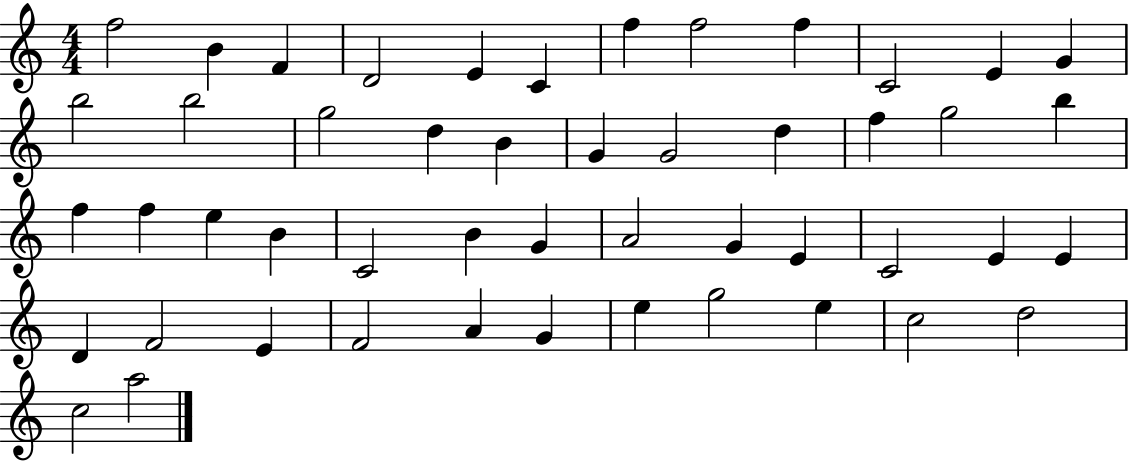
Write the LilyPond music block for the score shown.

{
  \clef treble
  \numericTimeSignature
  \time 4/4
  \key c \major
  f''2 b'4 f'4 | d'2 e'4 c'4 | f''4 f''2 f''4 | c'2 e'4 g'4 | \break b''2 b''2 | g''2 d''4 b'4 | g'4 g'2 d''4 | f''4 g''2 b''4 | \break f''4 f''4 e''4 b'4 | c'2 b'4 g'4 | a'2 g'4 e'4 | c'2 e'4 e'4 | \break d'4 f'2 e'4 | f'2 a'4 g'4 | e''4 g''2 e''4 | c''2 d''2 | \break c''2 a''2 | \bar "|."
}